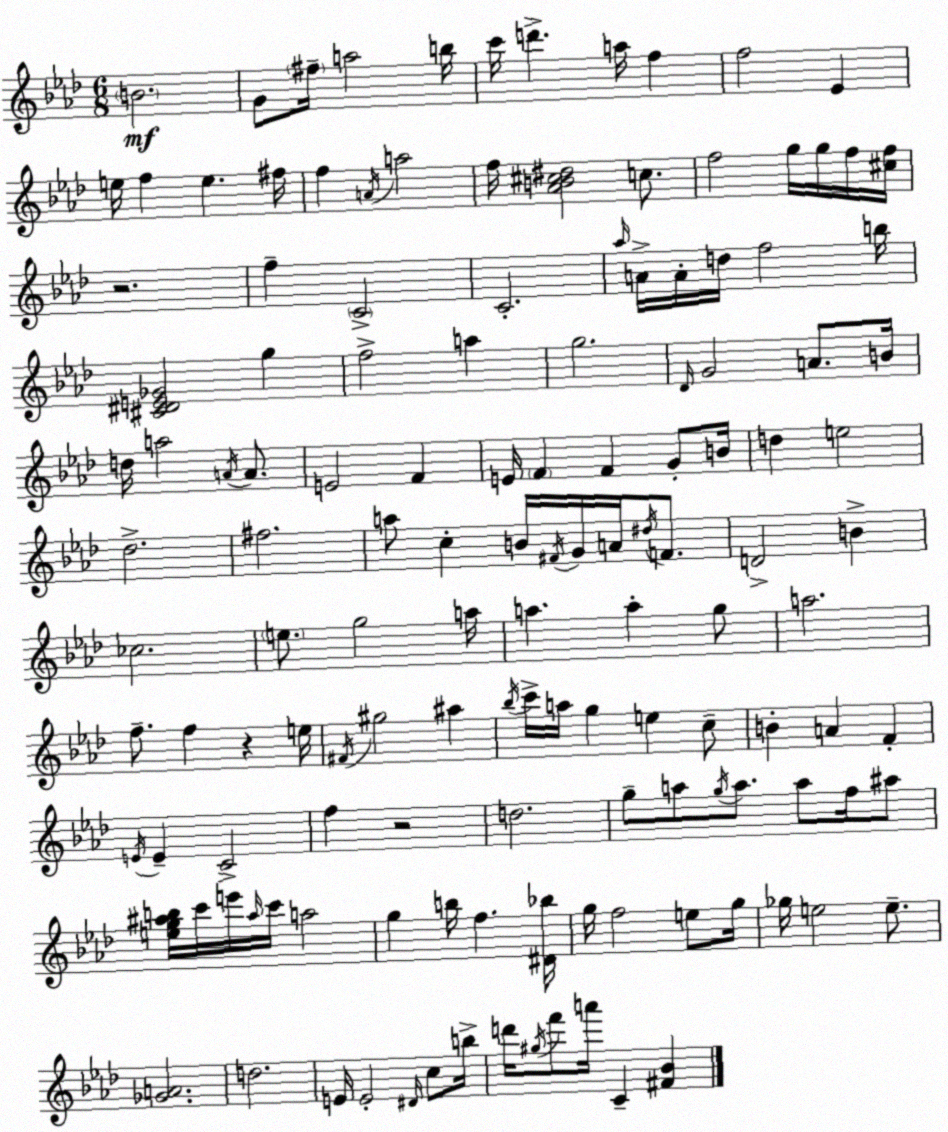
X:1
T:
M:6/8
L:1/8
K:Ab
!mf!=B6 | G !tenuto!^f/2 =a4 =b/2 | c'/2 !accent!=d'3 =a/2 f2 | f4 E2 |
=e/2 f2 =e3 ^f/2 | f2 {/=A/2} =a4 | f/2 [A=B^c^d]4 =c3/2 | f4 g/2 g/2 f/2 [^cf]/2 |
z6 | !tenuto!f2 !accent!C4 | .C6 | {a/2} !accent!=A/2 .=A/2 =d/2 f4 =b/2 |
[^C^D=E_G]4 =g2 | !accent!f4 =a2 | g6 | {D/2} G4 =A3/2 =B/2 |
=d/2 =a4 {/=A/2} =A3/2 | =E4 F2 | =E/2 F2 F2 .G =B/2 | =d2 =e4 |
!accent!d6 | ^f6 | =a .c2 =B/2 {/^F/2} G/2 =A/2 {/^d/2} =F3/2 | !accent!=D4 !accent!=B2 |
_c6 | =e3/2 g4 =a/2 | =a3 .=a2 g | =a6 |
!tenuto!f3/2 f2 z2 =e/2 | {/^F/2} ^g4 ^a2 | {/b/2} !accent!c'/2 =a/2 g2 =e2 !tenuto!c | .=B2 =A2 .F2 |
{/=E/2} !tenuto!=E2 !accent!C4 | f2 z4 | =d6 | !tenuto!g =a {/g/2} =a3/2 =a f/2 ^a |
[=eg^a=b]/2 c'/2 =e'/2 {^a/2} c'/2 =a4 | g2 =b/2 f3 [^D_b]/2 | g/2 f4 =e g/2 | _g/2 =e4 !tenuto!=e3/2 |
[_G=A]6 | =d6 | =E/2 .=E4 {^D/2} c !accent!=b/2 | =d'/2 {/^g/2} f' =a'/2 !tenuto!C2 [^FB]2 |]